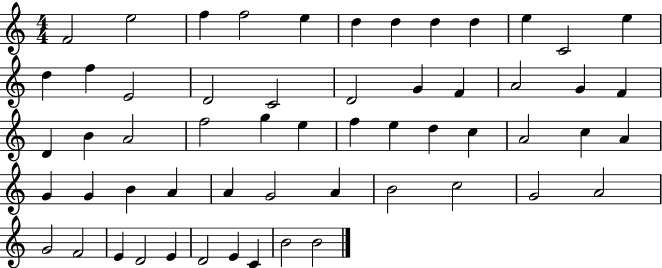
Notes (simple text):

F4/h E5/h F5/q F5/h E5/q D5/q D5/q D5/q D5/q E5/q C4/h E5/q D5/q F5/q E4/h D4/h C4/h D4/h G4/q F4/q A4/h G4/q F4/q D4/q B4/q A4/h F5/h G5/q E5/q F5/q E5/q D5/q C5/q A4/h C5/q A4/q G4/q G4/q B4/q A4/q A4/q G4/h A4/q B4/h C5/h G4/h A4/h G4/h F4/h E4/q D4/h E4/q D4/h E4/q C4/q B4/h B4/h